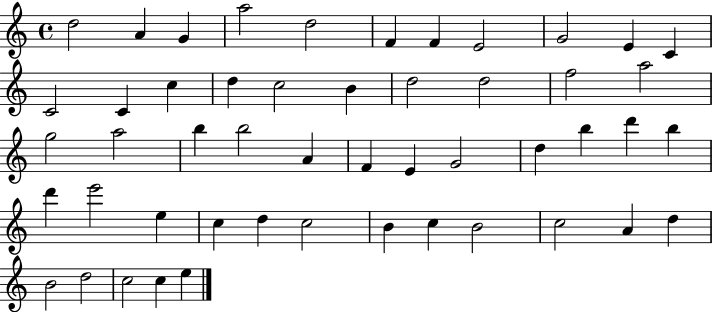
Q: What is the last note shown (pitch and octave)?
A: E5